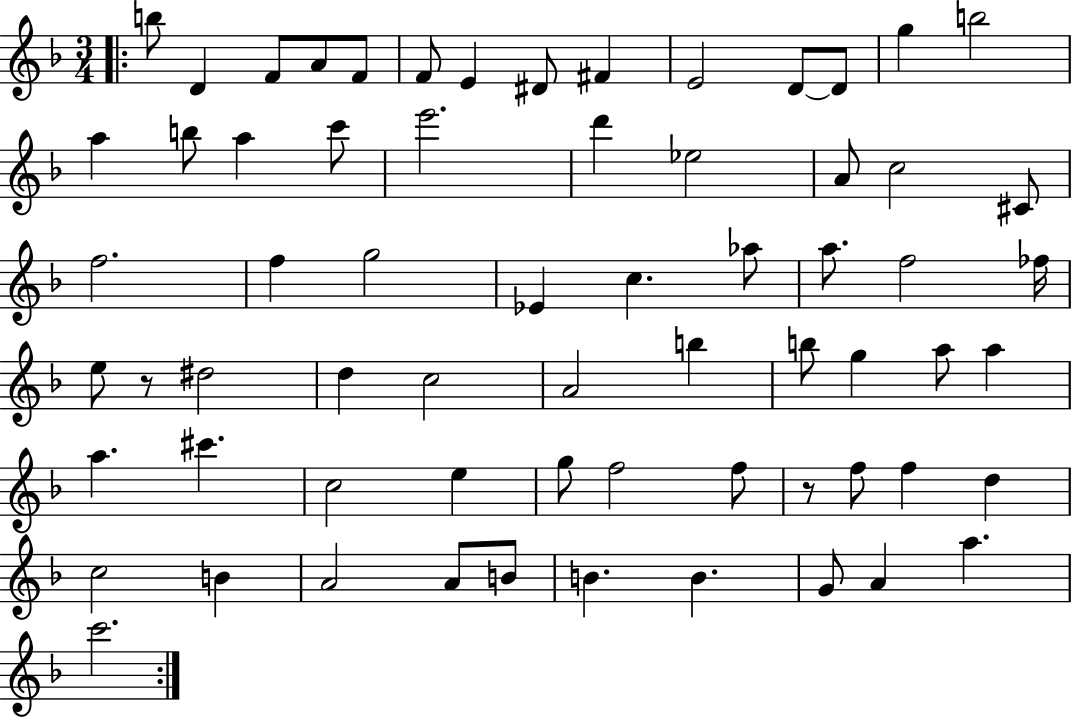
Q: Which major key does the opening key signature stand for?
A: F major